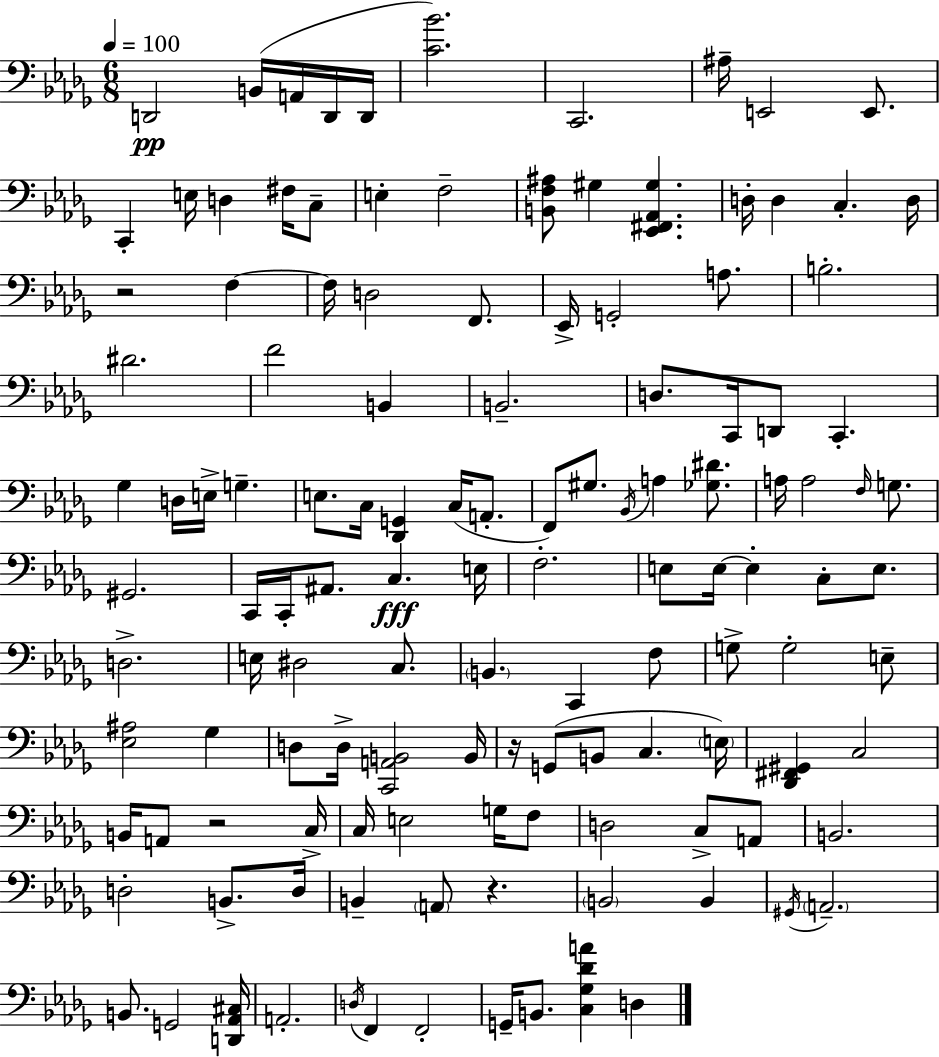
{
  \clef bass
  \numericTimeSignature
  \time 6/8
  \key bes \minor
  \tempo 4 = 100
  d,2\pp b,16( a,16 d,16 d,16 | <c' bes'>2.) | c,2. | ais16-- e,2 e,8. | \break c,4-. e16 d4 fis16 c8-- | e4-. f2-- | <b, f ais>8 gis4 <ees, fis, aes, gis>4. | d16-. d4 c4.-. d16 | \break r2 f4~ | f16 d2 f,8. | ees,16-> g,2-. a8. | b2.-. | \break dis'2. | f'2 b,4 | b,2.-- | d8. c,16 d,8 c,4.-. | \break ges4 d16 e16-> g4.-- | e8. c16 <des, g,>4 c16( a,8.-. | f,8) gis8. \acciaccatura { bes,16 } a4 <ges dis'>8. | a16 a2 \grace { f16 } g8. | \break gis,2. | c,16 c,16-. ais,8. c4.\fff e16 | f2.-. | e8 e16~ e4-. c8-. e8. | \break d2.-> | e16 dis2 c8. | \parenthesize b,4. c,4 f8 | g8-> g2-. e8-- | \break <ees ais>2 ges4 | d8 d16-> <c, a, b,>2 b,16 | r16 g,8( b,8 c4. \parenthesize e16) | <des, fis, gis,>4 c2 | \break b,16 a,8 r2 c16-> | c16 e2 g16 f8 | d2 c8-> a,8 | b,2. | \break d2-. b,8.-> d16 | b,4-- \parenthesize a,8 r4. | \parenthesize b,2 b,4 | \acciaccatura { gis,16 } \parenthesize a,2.-- | \break b,8. g,2 <d, aes, cis>16 | a,2.-. | \acciaccatura { d16 } f,4 f,2-. | g,16-- b,8. <c ges des' a'>4 d4 | \break \bar "|."
}